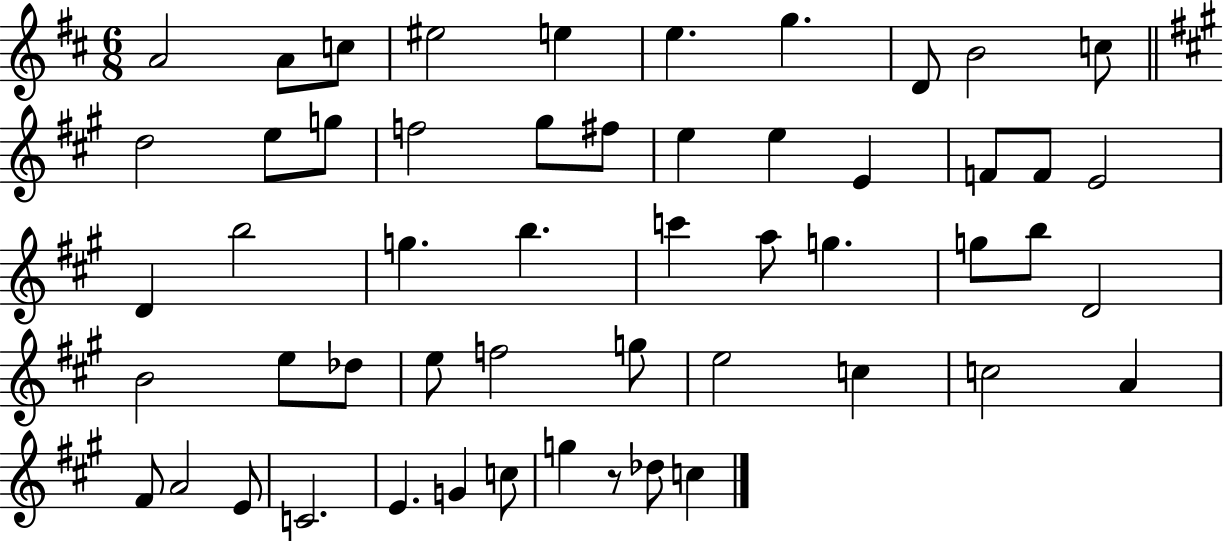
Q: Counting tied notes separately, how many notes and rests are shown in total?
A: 53